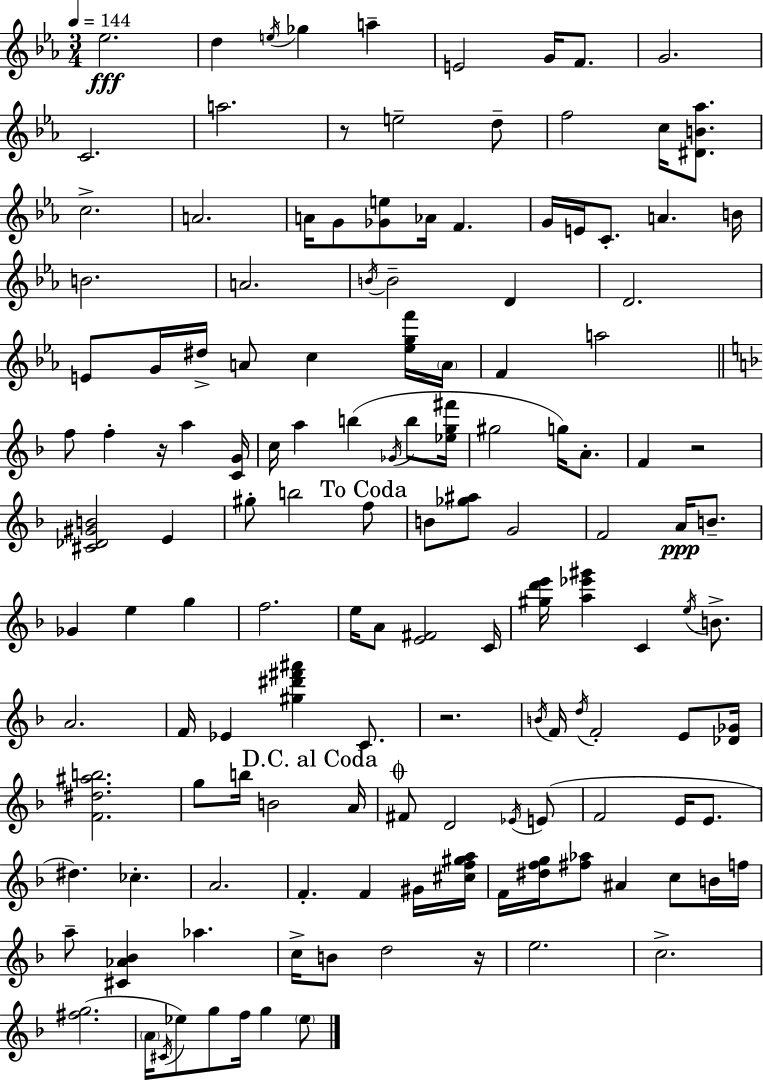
X:1
T:
M:3/4
L:1/8
Q:1/4=144
K:Eb
!fff!e6 | d2 {/=e/2} _g2 !tenuto!=a2 | =E4 G/2 F3/2 | G6 |
C6 | =a6 | z !tenuto!=e4 !tenuto!d | f4 c/2 [^D=Ba]3/2 |
!accent!c6 | =A6 | =A/2 G [_G=e] _A/2 F3 | G/2 =E/2 .C3/2 =A3 =B/2 |
=B6 | =A6 | {/=B/2} !tenuto!=B4 D2 | D6 |
=E G/2 !accent!^d/2 =A c2 [_egf']/2 =A/2 | F2 =a4 ||
K:Dm
f .f2 z/2 a2 [CG]/2 | c/2 a2 (=b2 {/_G/2} =b [_e=g^f']/2 | ^g4 =g/2) .A3/2 | F2 z4 |
[^C_D^G=B]4 E2 | .^g =b4 f "^To Coda"| =B [_g^a] =G4 | F4 !ppp!A/2 !tenuto!=B3/2 |
_G2 e2 =g2 | f6 | e/2 A [E^F]4 C/2 | [^gd'e']/2 [a_e'^g']2 C2 {/=e/2} !accent!=B3/2 |
A6 | F/2 _E2 [^g^d'^f'^a']2 C3/2 | z6 | {/=B/2} F/2 {/d/2} .F4 E [_D_G]/2 |
[F^d^a=b]6 | g =b/2 =B4 A/2 "^D.C. al Coda"| !coda!^F D4 {/_E/2} (=E | F4 E/2 E3/2 |
^d3) ._c3 | A6 | .F3 F2 ^G/2 [^cf^ga]/2 | F/2 [^dfg]/2 [^f_a] ^A2 c =B/2 =f/2 |
!tenuto!a [^C_AB]2 _a3 | !accent!c/2 =B d4 z/2 | e6 | !accent!c6 |
([^fg]6 | A/2 {/^C/2} _e) g f/2 g2 _e |]